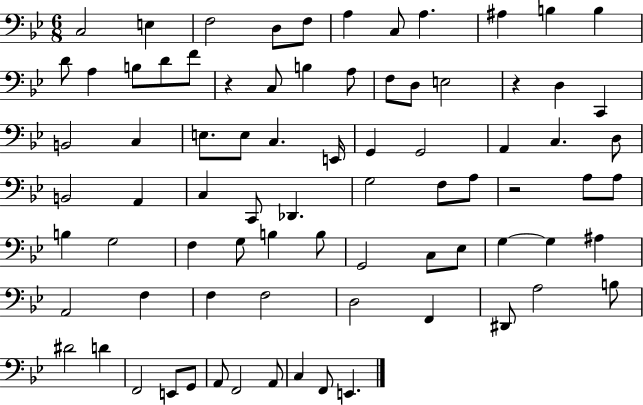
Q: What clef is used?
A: bass